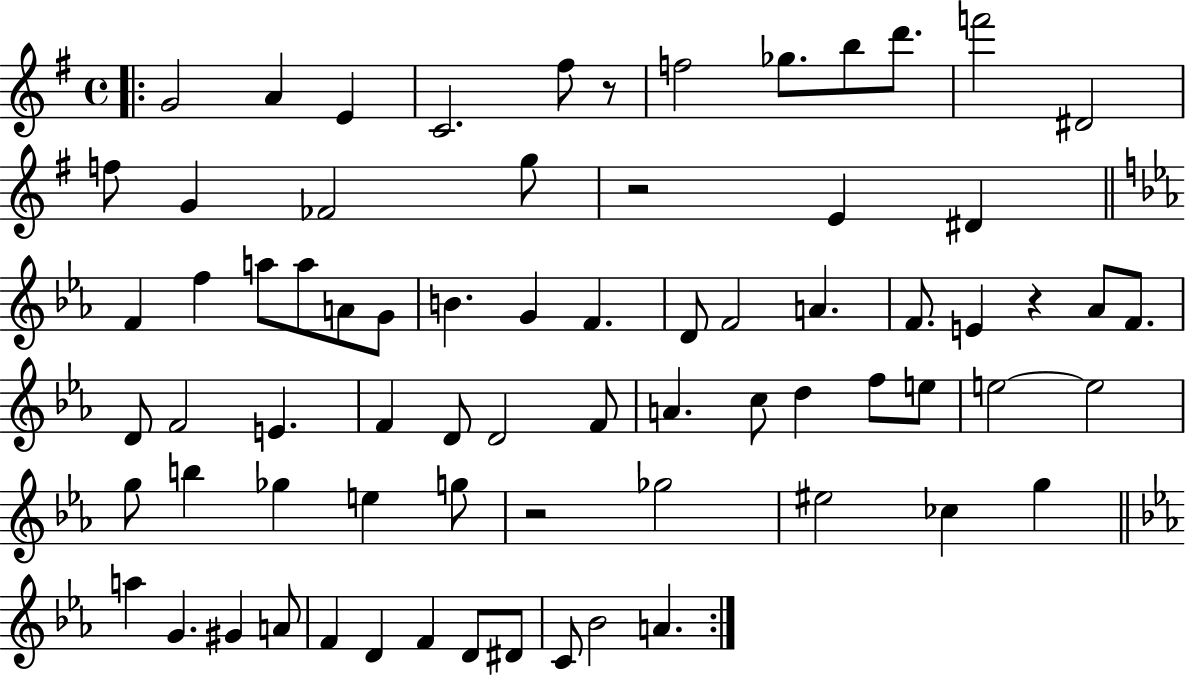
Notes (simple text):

G4/h A4/q E4/q C4/h. F#5/e R/e F5/h Gb5/e. B5/e D6/e. F6/h D#4/h F5/e G4/q Fb4/h G5/e R/h E4/q D#4/q F4/q F5/q A5/e A5/e A4/e G4/e B4/q. G4/q F4/q. D4/e F4/h A4/q. F4/e. E4/q R/q Ab4/e F4/e. D4/e F4/h E4/q. F4/q D4/e D4/h F4/e A4/q. C5/e D5/q F5/e E5/e E5/h E5/h G5/e B5/q Gb5/q E5/q G5/e R/h Gb5/h E#5/h Cb5/q G5/q A5/q G4/q. G#4/q A4/e F4/q D4/q F4/q D4/e D#4/e C4/e Bb4/h A4/q.